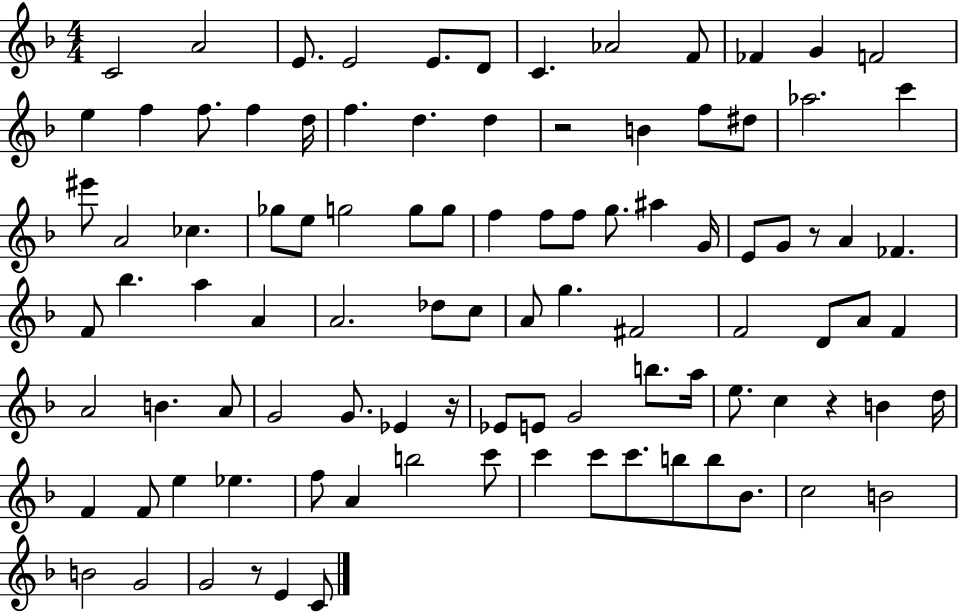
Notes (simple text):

C4/h A4/h E4/e. E4/h E4/e. D4/e C4/q. Ab4/h F4/e Fb4/q G4/q F4/h E5/q F5/q F5/e. F5/q D5/s F5/q. D5/q. D5/q R/h B4/q F5/e D#5/e Ab5/h. C6/q E#6/e A4/h Cb5/q. Gb5/e E5/e G5/h G5/e G5/e F5/q F5/e F5/e G5/e. A#5/q G4/s E4/e G4/e R/e A4/q Fb4/q. F4/e Bb5/q. A5/q A4/q A4/h. Db5/e C5/e A4/e G5/q. F#4/h F4/h D4/e A4/e F4/q A4/h B4/q. A4/e G4/h G4/e. Eb4/q R/s Eb4/e E4/e G4/h B5/e. A5/s E5/e. C5/q R/q B4/q D5/s F4/q F4/e E5/q Eb5/q. F5/e A4/q B5/h C6/e C6/q C6/e C6/e. B5/e B5/e Bb4/e. C5/h B4/h B4/h G4/h G4/h R/e E4/q C4/e